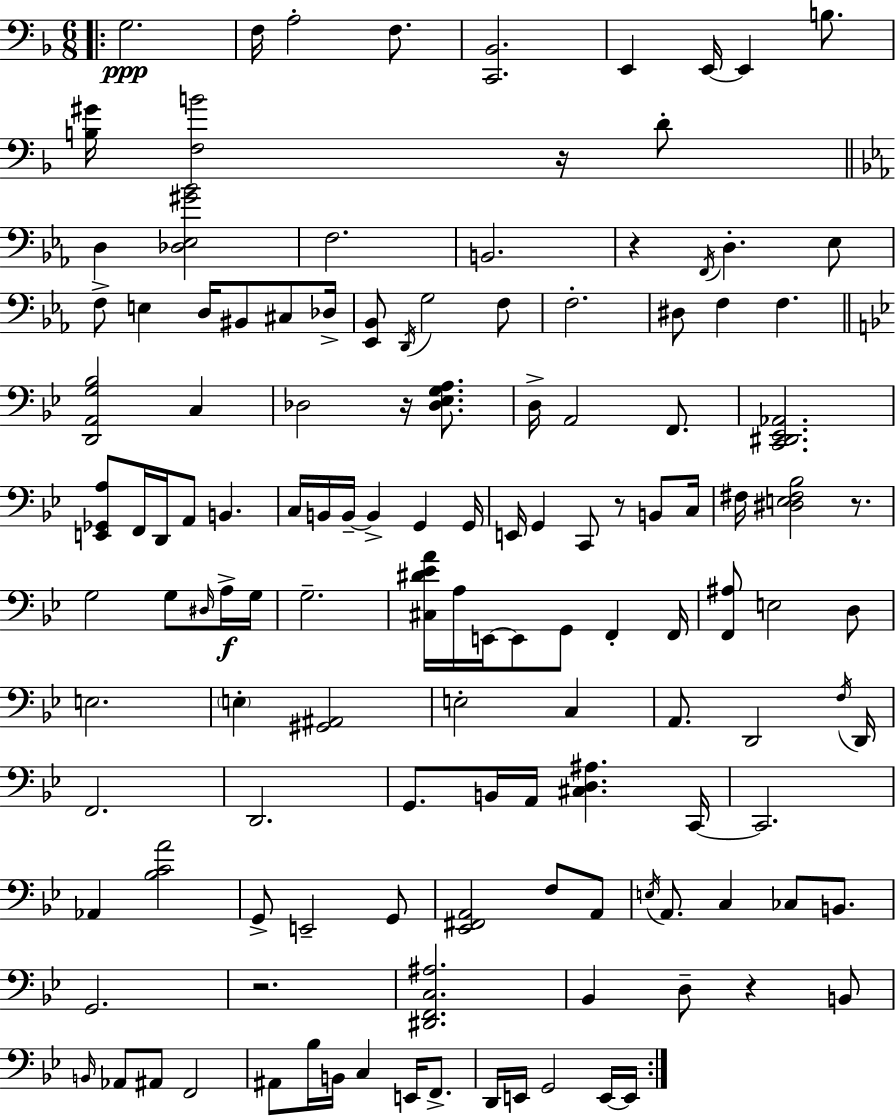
X:1
T:
M:6/8
L:1/8
K:Dm clef=bass
|: !ppp!G,6 | F,/2 .A,4 F,3/2 | [C,,B,,]6 | E,,2 E,,/2- E,,2 =B,3/2 |
[=B,^G]/2 [F,=B]4 z/2 .D ||
K:Eb clef=bass
D,2 [_D,E,^GB]4 | F,6 | =B,,6 | z2 {/F,,/2} .D,3 E, |
!accent!F, =E,2 D,/2 ^B,, ^C, !accent!_D,/2 | [E,,B,,] {/D,,/2} G,4 F, | .F,6 | ^D, F,2 F,3 ||
K:Bb clef=bass
[D,,A,,G,B,]4 C,2 | _D,4 z/2 [_D,E,G,A,]3/2 | !accent!D,/2 A,,4 F,,3/2 | [C,,^D,,E,,_A,,]6 |
[=E,,_G,,A,] F,,/2 D,,/2 A,, =B,,3 | C,/2 =B,,/2 !tenuto!=B,,/2- !accent!=B,,2 G,,2 G,,/2 | =E,,/2 G,,2 C,, z =B,, C,/2 | ^F,/2 [^D,=E,^F,B,]4 z3/2 |
G,4 G, {^D,/2} !f!!accent!A,/2 G,/2 | !tenuto!G,6 | [^C,^DEA]/2 A,/2 =E,,/2- =E,, G,, .F,,2 F,,/2 | [F,,^A,] =E,4 D, |
=E,6 | .=E,2 [^G,,^A,,]4 | .=E,4 C,2 | A,,3/2 D,,4 {/F,/2} D,,/2 |
F,,6 | D,,6 | G,,3/2 =B,,/2 A,,/2 [^C,D,^A,]3 =C,,/2- | C,,6 |
_A,,2 [B,C=A]4 | !accent!G,, !tenuto!=E,,4 G,, | [E,,^F,,A,,]4 =F, A,, | {/=E,/2} A,,3/2 C,2 _C, =B,,3/2 |
G,,6 | z6 | [^D,,F,,C,^A,]6 | B,,2 !tenuto!D, z2 =B,, |
{=B,,/2} _A,, ^A,, F,,4 | ^A,, B,/2 =B,,/2 C,2 =E,,/2 !accent!F,,3/2 | D,,/2 =E,,/2 G,,4 =E,,/2- =E,,/2 :|